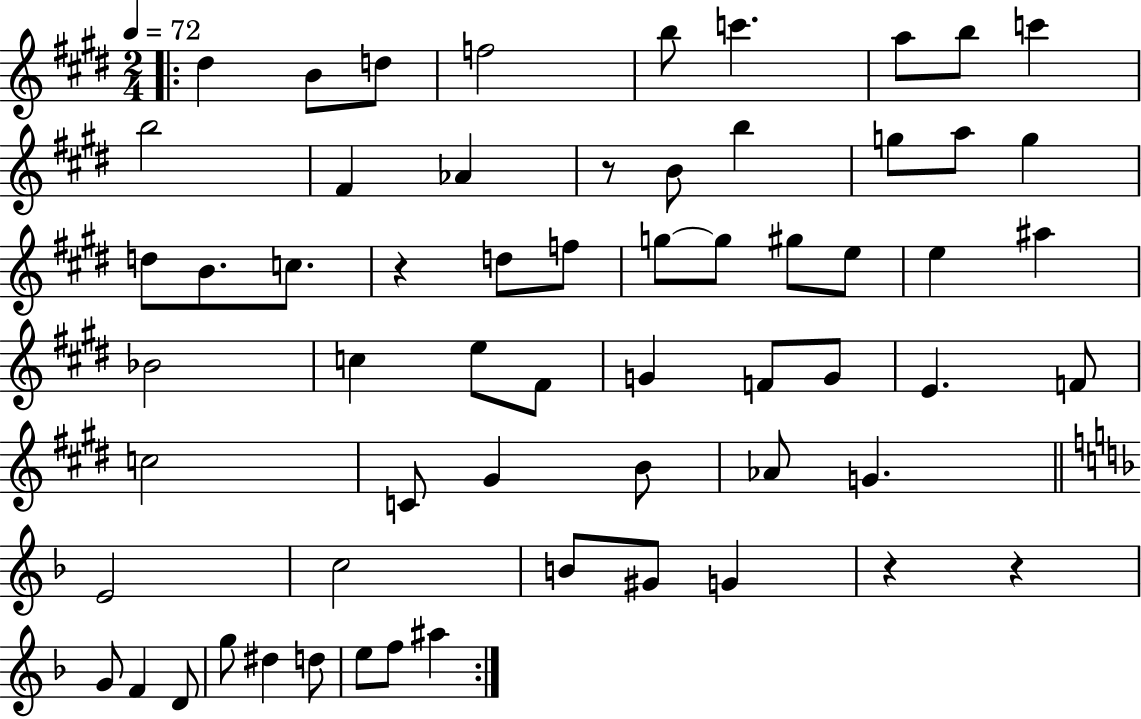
X:1
T:
M:2/4
L:1/8
Q:1/4=72
K:E
|: d2 B =d | =f4 | b =c'3 | a b =c'2 |
b4 | F2 _A2 | z B b2 | =g a =g2 |
=d B3/2 =c3/2 | z2 =d =f | =g- =g ^g e | e2 ^a2 |
_B4 | =c2 e F | =G2 =F =G | E3 =F |
=c4 | =C G2 B | _A =G3 ||
K:F
E4 | c4 | =B ^G =G2 | z2 z2 |
G F2 D | g ^d2 =d | e f ^a2 :|